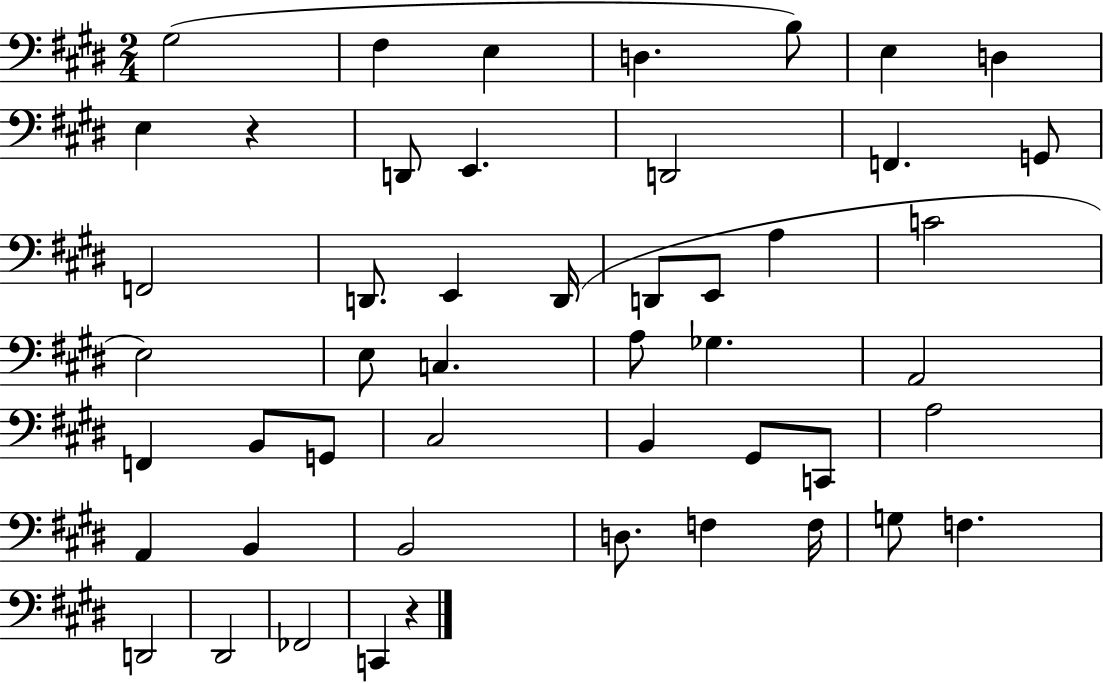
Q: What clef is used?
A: bass